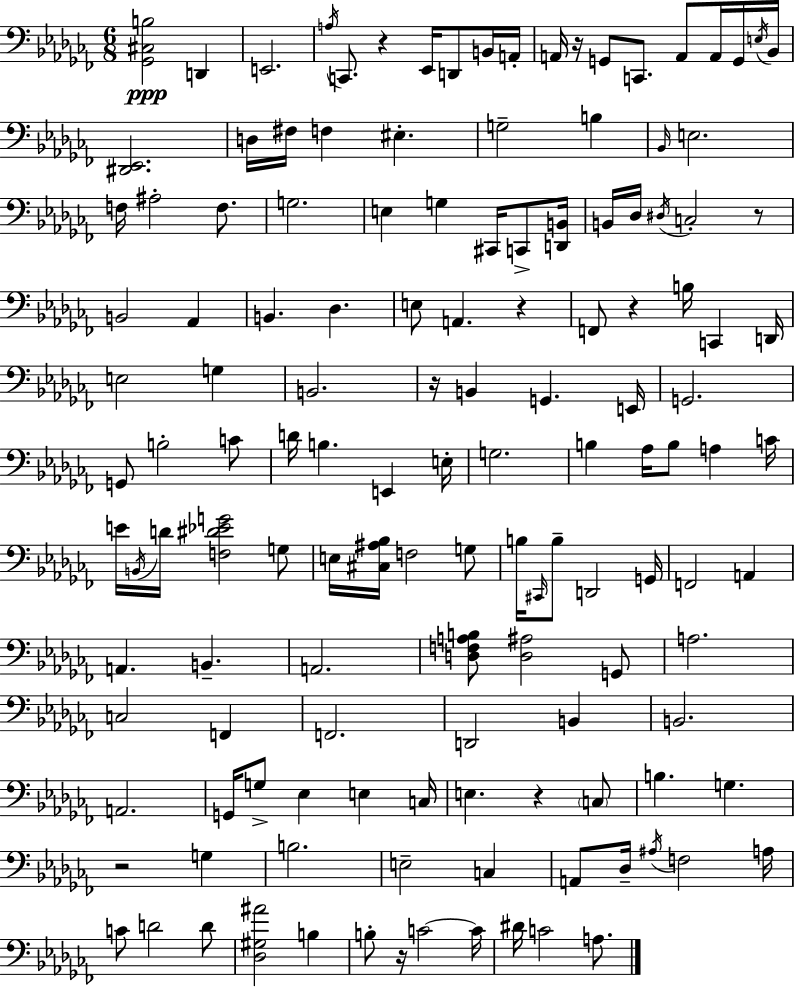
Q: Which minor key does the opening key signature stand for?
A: Ab minor